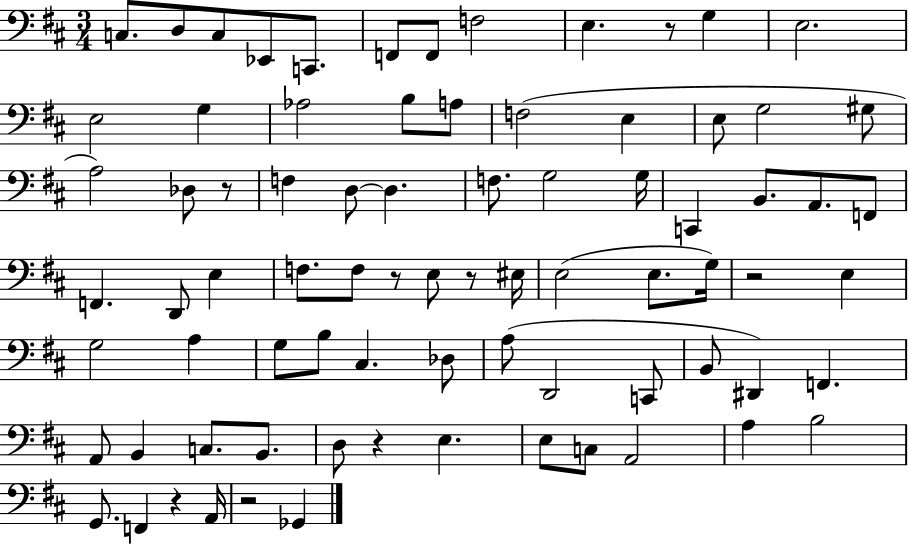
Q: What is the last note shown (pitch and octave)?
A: Gb2